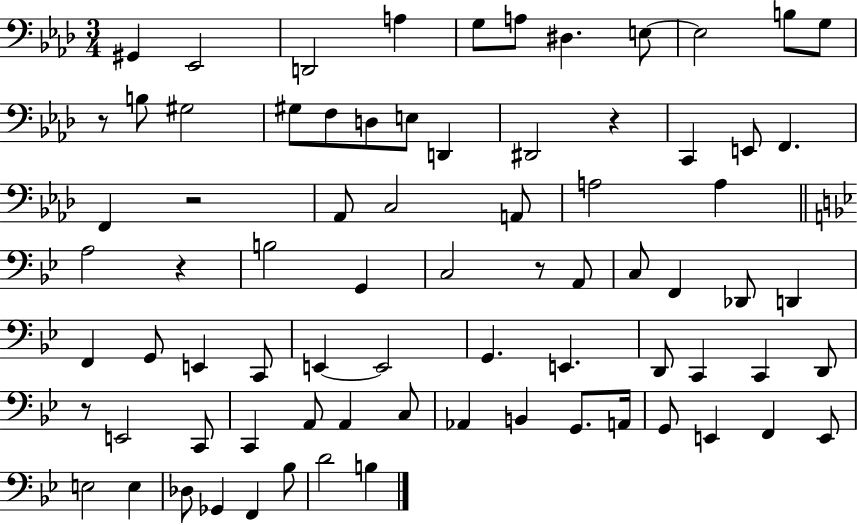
X:1
T:
M:3/4
L:1/8
K:Ab clef=bass
^G,,2 E,,4 | =D,,4 =A,2 | G, =A, ^D,3 =E,- | =E,4 =B, G, |
z =B, ^G,4 | ^G, F, =D, =E, =D,,2 | ^D,,4 z2 | C,,2 =E,, F,,3 |
F,,2 z4 | A,, C,4 =A,, | =A,4 =A,2 ||
K:Bb clef=bass
A,4 z2 | =B,4 G,,2 | C,4 z A,, | C, F,,2 _D,, =D,,2 |
F,,2 G,, =E,,2 C,, | =E,,2- =E,,4 | G,,3 =E,,3 | D,, C,,2 C,,2 D,, |
z =E,,4 C,, | C,,2 A,, A,,2 C, | _A,,2 =B,,2 G,,3/2 =A,,/2 | G,, =E,,2 F,,2 =E,, |
=E,4 =E,2 | _D, _G,,2 F,,2 B, | D4 =B,2 |]